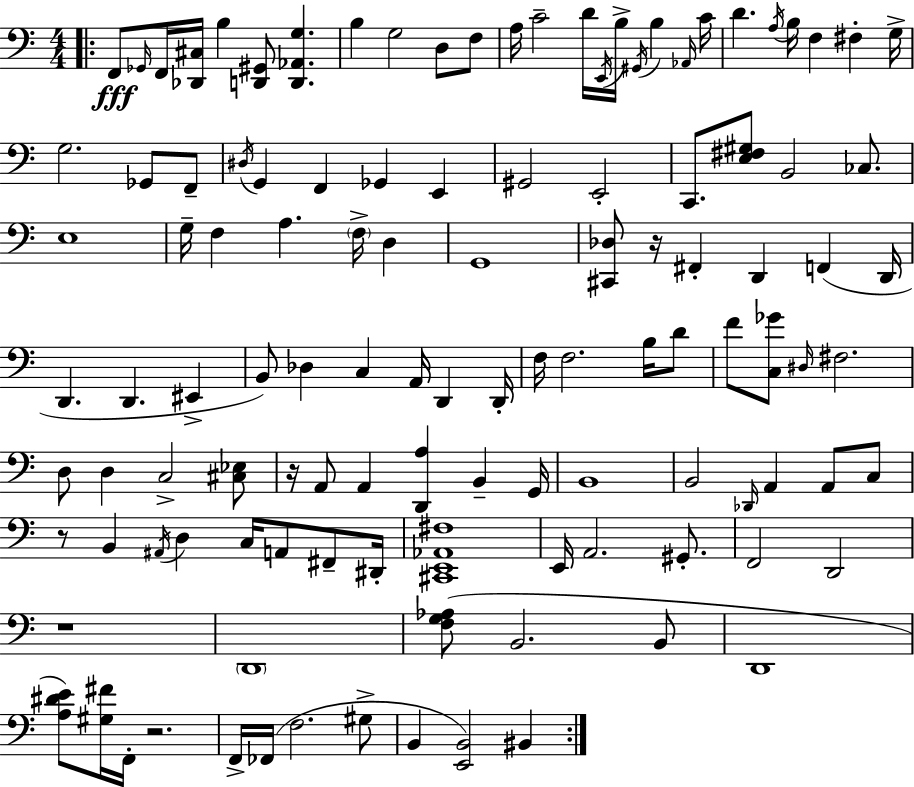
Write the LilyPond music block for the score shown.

{
  \clef bass
  \numericTimeSignature
  \time 4/4
  \key c \major
  \repeat volta 2 { \bar ".|:" f,8\fff \grace { ges,16 } f,16 <des, cis>16 b4 <d, gis,>8 <d, aes, g>4. | b4 g2 d8 f8 | a16 c'2-- d'16 \acciaccatura { e,16 } b16-> \acciaccatura { gis,16 } b4 \grace { aes,16 } c'16 | d'4. \acciaccatura { a16 } b16 f4 fis4-. g16-> | \break g2. ges,8 f,8-- | \acciaccatura { dis16 } g,4 f,4 ges,4 e,4 | gis,2 e,2-. | c,8. <e fis gis>8 b,2 ces8. | \break e1 | g16-- f4 a4. \parenthesize f16-> d4 | g,1 | <cis, des>8 r16 fis,4-. d,4 f,4( d,16 | \break d,4. d,4. eis,4-> | b,8) des4 c4 a,16 d,4 d,16-. | f16 f2. b16 d'8 | f'8 <c ges'>8 \grace { dis16 } fis2. | \break d8 d4 c2-> <cis ees>8 | r16 a,8 a,4 <d, a>4 b,4-- g,16 | b,1 | b,2 \grace { des,16 } a,4 a,8 c8 | \break r8 b,4 \acciaccatura { ais,16 } d4 c16 a,8 fis,8-- dis,16-. | <cis, e, aes, fis>1 | e,16 a,2. gis,8.-. | f,2 d,2 | \break r1 | \parenthesize d,1 | <f g aes>8( b,2. b,8 | d,1 | \break <a dis' e'>8) <gis fis'>16 f,16-. r2. | f,16-> fes,16( f2. gis8-> | b,4 <e, b,>2) bis,4 | }
}